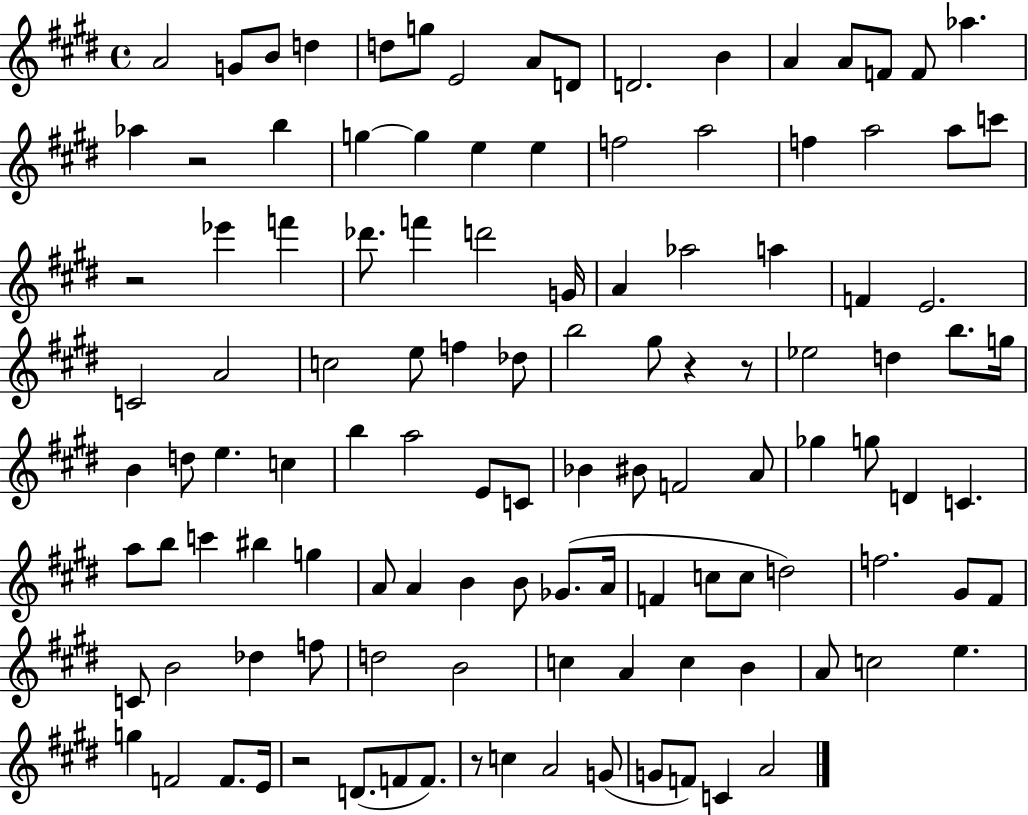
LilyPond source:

{
  \clef treble
  \time 4/4
  \defaultTimeSignature
  \key e \major
  a'2 g'8 b'8 d''4 | d''8 g''8 e'2 a'8 d'8 | d'2. b'4 | a'4 a'8 f'8 f'8 aes''4. | \break aes''4 r2 b''4 | g''4~ g''4 e''4 e''4 | f''2 a''2 | f''4 a''2 a''8 c'''8 | \break r2 ees'''4 f'''4 | des'''8. f'''4 d'''2 g'16 | a'4 aes''2 a''4 | f'4 e'2. | \break c'2 a'2 | c''2 e''8 f''4 des''8 | b''2 gis''8 r4 r8 | ees''2 d''4 b''8. g''16 | \break b'4 d''8 e''4. c''4 | b''4 a''2 e'8 c'8 | bes'4 bis'8 f'2 a'8 | ges''4 g''8 d'4 c'4. | \break a''8 b''8 c'''4 bis''4 g''4 | a'8 a'4 b'4 b'8 ges'8.( a'16 | f'4 c''8 c''8 d''2) | f''2. gis'8 fis'8 | \break c'8 b'2 des''4 f''8 | d''2 b'2 | c''4 a'4 c''4 b'4 | a'8 c''2 e''4. | \break g''4 f'2 f'8. e'16 | r2 d'8.( f'8 f'8.) | r8 c''4 a'2 g'8( | g'8 f'8) c'4 a'2 | \break \bar "|."
}